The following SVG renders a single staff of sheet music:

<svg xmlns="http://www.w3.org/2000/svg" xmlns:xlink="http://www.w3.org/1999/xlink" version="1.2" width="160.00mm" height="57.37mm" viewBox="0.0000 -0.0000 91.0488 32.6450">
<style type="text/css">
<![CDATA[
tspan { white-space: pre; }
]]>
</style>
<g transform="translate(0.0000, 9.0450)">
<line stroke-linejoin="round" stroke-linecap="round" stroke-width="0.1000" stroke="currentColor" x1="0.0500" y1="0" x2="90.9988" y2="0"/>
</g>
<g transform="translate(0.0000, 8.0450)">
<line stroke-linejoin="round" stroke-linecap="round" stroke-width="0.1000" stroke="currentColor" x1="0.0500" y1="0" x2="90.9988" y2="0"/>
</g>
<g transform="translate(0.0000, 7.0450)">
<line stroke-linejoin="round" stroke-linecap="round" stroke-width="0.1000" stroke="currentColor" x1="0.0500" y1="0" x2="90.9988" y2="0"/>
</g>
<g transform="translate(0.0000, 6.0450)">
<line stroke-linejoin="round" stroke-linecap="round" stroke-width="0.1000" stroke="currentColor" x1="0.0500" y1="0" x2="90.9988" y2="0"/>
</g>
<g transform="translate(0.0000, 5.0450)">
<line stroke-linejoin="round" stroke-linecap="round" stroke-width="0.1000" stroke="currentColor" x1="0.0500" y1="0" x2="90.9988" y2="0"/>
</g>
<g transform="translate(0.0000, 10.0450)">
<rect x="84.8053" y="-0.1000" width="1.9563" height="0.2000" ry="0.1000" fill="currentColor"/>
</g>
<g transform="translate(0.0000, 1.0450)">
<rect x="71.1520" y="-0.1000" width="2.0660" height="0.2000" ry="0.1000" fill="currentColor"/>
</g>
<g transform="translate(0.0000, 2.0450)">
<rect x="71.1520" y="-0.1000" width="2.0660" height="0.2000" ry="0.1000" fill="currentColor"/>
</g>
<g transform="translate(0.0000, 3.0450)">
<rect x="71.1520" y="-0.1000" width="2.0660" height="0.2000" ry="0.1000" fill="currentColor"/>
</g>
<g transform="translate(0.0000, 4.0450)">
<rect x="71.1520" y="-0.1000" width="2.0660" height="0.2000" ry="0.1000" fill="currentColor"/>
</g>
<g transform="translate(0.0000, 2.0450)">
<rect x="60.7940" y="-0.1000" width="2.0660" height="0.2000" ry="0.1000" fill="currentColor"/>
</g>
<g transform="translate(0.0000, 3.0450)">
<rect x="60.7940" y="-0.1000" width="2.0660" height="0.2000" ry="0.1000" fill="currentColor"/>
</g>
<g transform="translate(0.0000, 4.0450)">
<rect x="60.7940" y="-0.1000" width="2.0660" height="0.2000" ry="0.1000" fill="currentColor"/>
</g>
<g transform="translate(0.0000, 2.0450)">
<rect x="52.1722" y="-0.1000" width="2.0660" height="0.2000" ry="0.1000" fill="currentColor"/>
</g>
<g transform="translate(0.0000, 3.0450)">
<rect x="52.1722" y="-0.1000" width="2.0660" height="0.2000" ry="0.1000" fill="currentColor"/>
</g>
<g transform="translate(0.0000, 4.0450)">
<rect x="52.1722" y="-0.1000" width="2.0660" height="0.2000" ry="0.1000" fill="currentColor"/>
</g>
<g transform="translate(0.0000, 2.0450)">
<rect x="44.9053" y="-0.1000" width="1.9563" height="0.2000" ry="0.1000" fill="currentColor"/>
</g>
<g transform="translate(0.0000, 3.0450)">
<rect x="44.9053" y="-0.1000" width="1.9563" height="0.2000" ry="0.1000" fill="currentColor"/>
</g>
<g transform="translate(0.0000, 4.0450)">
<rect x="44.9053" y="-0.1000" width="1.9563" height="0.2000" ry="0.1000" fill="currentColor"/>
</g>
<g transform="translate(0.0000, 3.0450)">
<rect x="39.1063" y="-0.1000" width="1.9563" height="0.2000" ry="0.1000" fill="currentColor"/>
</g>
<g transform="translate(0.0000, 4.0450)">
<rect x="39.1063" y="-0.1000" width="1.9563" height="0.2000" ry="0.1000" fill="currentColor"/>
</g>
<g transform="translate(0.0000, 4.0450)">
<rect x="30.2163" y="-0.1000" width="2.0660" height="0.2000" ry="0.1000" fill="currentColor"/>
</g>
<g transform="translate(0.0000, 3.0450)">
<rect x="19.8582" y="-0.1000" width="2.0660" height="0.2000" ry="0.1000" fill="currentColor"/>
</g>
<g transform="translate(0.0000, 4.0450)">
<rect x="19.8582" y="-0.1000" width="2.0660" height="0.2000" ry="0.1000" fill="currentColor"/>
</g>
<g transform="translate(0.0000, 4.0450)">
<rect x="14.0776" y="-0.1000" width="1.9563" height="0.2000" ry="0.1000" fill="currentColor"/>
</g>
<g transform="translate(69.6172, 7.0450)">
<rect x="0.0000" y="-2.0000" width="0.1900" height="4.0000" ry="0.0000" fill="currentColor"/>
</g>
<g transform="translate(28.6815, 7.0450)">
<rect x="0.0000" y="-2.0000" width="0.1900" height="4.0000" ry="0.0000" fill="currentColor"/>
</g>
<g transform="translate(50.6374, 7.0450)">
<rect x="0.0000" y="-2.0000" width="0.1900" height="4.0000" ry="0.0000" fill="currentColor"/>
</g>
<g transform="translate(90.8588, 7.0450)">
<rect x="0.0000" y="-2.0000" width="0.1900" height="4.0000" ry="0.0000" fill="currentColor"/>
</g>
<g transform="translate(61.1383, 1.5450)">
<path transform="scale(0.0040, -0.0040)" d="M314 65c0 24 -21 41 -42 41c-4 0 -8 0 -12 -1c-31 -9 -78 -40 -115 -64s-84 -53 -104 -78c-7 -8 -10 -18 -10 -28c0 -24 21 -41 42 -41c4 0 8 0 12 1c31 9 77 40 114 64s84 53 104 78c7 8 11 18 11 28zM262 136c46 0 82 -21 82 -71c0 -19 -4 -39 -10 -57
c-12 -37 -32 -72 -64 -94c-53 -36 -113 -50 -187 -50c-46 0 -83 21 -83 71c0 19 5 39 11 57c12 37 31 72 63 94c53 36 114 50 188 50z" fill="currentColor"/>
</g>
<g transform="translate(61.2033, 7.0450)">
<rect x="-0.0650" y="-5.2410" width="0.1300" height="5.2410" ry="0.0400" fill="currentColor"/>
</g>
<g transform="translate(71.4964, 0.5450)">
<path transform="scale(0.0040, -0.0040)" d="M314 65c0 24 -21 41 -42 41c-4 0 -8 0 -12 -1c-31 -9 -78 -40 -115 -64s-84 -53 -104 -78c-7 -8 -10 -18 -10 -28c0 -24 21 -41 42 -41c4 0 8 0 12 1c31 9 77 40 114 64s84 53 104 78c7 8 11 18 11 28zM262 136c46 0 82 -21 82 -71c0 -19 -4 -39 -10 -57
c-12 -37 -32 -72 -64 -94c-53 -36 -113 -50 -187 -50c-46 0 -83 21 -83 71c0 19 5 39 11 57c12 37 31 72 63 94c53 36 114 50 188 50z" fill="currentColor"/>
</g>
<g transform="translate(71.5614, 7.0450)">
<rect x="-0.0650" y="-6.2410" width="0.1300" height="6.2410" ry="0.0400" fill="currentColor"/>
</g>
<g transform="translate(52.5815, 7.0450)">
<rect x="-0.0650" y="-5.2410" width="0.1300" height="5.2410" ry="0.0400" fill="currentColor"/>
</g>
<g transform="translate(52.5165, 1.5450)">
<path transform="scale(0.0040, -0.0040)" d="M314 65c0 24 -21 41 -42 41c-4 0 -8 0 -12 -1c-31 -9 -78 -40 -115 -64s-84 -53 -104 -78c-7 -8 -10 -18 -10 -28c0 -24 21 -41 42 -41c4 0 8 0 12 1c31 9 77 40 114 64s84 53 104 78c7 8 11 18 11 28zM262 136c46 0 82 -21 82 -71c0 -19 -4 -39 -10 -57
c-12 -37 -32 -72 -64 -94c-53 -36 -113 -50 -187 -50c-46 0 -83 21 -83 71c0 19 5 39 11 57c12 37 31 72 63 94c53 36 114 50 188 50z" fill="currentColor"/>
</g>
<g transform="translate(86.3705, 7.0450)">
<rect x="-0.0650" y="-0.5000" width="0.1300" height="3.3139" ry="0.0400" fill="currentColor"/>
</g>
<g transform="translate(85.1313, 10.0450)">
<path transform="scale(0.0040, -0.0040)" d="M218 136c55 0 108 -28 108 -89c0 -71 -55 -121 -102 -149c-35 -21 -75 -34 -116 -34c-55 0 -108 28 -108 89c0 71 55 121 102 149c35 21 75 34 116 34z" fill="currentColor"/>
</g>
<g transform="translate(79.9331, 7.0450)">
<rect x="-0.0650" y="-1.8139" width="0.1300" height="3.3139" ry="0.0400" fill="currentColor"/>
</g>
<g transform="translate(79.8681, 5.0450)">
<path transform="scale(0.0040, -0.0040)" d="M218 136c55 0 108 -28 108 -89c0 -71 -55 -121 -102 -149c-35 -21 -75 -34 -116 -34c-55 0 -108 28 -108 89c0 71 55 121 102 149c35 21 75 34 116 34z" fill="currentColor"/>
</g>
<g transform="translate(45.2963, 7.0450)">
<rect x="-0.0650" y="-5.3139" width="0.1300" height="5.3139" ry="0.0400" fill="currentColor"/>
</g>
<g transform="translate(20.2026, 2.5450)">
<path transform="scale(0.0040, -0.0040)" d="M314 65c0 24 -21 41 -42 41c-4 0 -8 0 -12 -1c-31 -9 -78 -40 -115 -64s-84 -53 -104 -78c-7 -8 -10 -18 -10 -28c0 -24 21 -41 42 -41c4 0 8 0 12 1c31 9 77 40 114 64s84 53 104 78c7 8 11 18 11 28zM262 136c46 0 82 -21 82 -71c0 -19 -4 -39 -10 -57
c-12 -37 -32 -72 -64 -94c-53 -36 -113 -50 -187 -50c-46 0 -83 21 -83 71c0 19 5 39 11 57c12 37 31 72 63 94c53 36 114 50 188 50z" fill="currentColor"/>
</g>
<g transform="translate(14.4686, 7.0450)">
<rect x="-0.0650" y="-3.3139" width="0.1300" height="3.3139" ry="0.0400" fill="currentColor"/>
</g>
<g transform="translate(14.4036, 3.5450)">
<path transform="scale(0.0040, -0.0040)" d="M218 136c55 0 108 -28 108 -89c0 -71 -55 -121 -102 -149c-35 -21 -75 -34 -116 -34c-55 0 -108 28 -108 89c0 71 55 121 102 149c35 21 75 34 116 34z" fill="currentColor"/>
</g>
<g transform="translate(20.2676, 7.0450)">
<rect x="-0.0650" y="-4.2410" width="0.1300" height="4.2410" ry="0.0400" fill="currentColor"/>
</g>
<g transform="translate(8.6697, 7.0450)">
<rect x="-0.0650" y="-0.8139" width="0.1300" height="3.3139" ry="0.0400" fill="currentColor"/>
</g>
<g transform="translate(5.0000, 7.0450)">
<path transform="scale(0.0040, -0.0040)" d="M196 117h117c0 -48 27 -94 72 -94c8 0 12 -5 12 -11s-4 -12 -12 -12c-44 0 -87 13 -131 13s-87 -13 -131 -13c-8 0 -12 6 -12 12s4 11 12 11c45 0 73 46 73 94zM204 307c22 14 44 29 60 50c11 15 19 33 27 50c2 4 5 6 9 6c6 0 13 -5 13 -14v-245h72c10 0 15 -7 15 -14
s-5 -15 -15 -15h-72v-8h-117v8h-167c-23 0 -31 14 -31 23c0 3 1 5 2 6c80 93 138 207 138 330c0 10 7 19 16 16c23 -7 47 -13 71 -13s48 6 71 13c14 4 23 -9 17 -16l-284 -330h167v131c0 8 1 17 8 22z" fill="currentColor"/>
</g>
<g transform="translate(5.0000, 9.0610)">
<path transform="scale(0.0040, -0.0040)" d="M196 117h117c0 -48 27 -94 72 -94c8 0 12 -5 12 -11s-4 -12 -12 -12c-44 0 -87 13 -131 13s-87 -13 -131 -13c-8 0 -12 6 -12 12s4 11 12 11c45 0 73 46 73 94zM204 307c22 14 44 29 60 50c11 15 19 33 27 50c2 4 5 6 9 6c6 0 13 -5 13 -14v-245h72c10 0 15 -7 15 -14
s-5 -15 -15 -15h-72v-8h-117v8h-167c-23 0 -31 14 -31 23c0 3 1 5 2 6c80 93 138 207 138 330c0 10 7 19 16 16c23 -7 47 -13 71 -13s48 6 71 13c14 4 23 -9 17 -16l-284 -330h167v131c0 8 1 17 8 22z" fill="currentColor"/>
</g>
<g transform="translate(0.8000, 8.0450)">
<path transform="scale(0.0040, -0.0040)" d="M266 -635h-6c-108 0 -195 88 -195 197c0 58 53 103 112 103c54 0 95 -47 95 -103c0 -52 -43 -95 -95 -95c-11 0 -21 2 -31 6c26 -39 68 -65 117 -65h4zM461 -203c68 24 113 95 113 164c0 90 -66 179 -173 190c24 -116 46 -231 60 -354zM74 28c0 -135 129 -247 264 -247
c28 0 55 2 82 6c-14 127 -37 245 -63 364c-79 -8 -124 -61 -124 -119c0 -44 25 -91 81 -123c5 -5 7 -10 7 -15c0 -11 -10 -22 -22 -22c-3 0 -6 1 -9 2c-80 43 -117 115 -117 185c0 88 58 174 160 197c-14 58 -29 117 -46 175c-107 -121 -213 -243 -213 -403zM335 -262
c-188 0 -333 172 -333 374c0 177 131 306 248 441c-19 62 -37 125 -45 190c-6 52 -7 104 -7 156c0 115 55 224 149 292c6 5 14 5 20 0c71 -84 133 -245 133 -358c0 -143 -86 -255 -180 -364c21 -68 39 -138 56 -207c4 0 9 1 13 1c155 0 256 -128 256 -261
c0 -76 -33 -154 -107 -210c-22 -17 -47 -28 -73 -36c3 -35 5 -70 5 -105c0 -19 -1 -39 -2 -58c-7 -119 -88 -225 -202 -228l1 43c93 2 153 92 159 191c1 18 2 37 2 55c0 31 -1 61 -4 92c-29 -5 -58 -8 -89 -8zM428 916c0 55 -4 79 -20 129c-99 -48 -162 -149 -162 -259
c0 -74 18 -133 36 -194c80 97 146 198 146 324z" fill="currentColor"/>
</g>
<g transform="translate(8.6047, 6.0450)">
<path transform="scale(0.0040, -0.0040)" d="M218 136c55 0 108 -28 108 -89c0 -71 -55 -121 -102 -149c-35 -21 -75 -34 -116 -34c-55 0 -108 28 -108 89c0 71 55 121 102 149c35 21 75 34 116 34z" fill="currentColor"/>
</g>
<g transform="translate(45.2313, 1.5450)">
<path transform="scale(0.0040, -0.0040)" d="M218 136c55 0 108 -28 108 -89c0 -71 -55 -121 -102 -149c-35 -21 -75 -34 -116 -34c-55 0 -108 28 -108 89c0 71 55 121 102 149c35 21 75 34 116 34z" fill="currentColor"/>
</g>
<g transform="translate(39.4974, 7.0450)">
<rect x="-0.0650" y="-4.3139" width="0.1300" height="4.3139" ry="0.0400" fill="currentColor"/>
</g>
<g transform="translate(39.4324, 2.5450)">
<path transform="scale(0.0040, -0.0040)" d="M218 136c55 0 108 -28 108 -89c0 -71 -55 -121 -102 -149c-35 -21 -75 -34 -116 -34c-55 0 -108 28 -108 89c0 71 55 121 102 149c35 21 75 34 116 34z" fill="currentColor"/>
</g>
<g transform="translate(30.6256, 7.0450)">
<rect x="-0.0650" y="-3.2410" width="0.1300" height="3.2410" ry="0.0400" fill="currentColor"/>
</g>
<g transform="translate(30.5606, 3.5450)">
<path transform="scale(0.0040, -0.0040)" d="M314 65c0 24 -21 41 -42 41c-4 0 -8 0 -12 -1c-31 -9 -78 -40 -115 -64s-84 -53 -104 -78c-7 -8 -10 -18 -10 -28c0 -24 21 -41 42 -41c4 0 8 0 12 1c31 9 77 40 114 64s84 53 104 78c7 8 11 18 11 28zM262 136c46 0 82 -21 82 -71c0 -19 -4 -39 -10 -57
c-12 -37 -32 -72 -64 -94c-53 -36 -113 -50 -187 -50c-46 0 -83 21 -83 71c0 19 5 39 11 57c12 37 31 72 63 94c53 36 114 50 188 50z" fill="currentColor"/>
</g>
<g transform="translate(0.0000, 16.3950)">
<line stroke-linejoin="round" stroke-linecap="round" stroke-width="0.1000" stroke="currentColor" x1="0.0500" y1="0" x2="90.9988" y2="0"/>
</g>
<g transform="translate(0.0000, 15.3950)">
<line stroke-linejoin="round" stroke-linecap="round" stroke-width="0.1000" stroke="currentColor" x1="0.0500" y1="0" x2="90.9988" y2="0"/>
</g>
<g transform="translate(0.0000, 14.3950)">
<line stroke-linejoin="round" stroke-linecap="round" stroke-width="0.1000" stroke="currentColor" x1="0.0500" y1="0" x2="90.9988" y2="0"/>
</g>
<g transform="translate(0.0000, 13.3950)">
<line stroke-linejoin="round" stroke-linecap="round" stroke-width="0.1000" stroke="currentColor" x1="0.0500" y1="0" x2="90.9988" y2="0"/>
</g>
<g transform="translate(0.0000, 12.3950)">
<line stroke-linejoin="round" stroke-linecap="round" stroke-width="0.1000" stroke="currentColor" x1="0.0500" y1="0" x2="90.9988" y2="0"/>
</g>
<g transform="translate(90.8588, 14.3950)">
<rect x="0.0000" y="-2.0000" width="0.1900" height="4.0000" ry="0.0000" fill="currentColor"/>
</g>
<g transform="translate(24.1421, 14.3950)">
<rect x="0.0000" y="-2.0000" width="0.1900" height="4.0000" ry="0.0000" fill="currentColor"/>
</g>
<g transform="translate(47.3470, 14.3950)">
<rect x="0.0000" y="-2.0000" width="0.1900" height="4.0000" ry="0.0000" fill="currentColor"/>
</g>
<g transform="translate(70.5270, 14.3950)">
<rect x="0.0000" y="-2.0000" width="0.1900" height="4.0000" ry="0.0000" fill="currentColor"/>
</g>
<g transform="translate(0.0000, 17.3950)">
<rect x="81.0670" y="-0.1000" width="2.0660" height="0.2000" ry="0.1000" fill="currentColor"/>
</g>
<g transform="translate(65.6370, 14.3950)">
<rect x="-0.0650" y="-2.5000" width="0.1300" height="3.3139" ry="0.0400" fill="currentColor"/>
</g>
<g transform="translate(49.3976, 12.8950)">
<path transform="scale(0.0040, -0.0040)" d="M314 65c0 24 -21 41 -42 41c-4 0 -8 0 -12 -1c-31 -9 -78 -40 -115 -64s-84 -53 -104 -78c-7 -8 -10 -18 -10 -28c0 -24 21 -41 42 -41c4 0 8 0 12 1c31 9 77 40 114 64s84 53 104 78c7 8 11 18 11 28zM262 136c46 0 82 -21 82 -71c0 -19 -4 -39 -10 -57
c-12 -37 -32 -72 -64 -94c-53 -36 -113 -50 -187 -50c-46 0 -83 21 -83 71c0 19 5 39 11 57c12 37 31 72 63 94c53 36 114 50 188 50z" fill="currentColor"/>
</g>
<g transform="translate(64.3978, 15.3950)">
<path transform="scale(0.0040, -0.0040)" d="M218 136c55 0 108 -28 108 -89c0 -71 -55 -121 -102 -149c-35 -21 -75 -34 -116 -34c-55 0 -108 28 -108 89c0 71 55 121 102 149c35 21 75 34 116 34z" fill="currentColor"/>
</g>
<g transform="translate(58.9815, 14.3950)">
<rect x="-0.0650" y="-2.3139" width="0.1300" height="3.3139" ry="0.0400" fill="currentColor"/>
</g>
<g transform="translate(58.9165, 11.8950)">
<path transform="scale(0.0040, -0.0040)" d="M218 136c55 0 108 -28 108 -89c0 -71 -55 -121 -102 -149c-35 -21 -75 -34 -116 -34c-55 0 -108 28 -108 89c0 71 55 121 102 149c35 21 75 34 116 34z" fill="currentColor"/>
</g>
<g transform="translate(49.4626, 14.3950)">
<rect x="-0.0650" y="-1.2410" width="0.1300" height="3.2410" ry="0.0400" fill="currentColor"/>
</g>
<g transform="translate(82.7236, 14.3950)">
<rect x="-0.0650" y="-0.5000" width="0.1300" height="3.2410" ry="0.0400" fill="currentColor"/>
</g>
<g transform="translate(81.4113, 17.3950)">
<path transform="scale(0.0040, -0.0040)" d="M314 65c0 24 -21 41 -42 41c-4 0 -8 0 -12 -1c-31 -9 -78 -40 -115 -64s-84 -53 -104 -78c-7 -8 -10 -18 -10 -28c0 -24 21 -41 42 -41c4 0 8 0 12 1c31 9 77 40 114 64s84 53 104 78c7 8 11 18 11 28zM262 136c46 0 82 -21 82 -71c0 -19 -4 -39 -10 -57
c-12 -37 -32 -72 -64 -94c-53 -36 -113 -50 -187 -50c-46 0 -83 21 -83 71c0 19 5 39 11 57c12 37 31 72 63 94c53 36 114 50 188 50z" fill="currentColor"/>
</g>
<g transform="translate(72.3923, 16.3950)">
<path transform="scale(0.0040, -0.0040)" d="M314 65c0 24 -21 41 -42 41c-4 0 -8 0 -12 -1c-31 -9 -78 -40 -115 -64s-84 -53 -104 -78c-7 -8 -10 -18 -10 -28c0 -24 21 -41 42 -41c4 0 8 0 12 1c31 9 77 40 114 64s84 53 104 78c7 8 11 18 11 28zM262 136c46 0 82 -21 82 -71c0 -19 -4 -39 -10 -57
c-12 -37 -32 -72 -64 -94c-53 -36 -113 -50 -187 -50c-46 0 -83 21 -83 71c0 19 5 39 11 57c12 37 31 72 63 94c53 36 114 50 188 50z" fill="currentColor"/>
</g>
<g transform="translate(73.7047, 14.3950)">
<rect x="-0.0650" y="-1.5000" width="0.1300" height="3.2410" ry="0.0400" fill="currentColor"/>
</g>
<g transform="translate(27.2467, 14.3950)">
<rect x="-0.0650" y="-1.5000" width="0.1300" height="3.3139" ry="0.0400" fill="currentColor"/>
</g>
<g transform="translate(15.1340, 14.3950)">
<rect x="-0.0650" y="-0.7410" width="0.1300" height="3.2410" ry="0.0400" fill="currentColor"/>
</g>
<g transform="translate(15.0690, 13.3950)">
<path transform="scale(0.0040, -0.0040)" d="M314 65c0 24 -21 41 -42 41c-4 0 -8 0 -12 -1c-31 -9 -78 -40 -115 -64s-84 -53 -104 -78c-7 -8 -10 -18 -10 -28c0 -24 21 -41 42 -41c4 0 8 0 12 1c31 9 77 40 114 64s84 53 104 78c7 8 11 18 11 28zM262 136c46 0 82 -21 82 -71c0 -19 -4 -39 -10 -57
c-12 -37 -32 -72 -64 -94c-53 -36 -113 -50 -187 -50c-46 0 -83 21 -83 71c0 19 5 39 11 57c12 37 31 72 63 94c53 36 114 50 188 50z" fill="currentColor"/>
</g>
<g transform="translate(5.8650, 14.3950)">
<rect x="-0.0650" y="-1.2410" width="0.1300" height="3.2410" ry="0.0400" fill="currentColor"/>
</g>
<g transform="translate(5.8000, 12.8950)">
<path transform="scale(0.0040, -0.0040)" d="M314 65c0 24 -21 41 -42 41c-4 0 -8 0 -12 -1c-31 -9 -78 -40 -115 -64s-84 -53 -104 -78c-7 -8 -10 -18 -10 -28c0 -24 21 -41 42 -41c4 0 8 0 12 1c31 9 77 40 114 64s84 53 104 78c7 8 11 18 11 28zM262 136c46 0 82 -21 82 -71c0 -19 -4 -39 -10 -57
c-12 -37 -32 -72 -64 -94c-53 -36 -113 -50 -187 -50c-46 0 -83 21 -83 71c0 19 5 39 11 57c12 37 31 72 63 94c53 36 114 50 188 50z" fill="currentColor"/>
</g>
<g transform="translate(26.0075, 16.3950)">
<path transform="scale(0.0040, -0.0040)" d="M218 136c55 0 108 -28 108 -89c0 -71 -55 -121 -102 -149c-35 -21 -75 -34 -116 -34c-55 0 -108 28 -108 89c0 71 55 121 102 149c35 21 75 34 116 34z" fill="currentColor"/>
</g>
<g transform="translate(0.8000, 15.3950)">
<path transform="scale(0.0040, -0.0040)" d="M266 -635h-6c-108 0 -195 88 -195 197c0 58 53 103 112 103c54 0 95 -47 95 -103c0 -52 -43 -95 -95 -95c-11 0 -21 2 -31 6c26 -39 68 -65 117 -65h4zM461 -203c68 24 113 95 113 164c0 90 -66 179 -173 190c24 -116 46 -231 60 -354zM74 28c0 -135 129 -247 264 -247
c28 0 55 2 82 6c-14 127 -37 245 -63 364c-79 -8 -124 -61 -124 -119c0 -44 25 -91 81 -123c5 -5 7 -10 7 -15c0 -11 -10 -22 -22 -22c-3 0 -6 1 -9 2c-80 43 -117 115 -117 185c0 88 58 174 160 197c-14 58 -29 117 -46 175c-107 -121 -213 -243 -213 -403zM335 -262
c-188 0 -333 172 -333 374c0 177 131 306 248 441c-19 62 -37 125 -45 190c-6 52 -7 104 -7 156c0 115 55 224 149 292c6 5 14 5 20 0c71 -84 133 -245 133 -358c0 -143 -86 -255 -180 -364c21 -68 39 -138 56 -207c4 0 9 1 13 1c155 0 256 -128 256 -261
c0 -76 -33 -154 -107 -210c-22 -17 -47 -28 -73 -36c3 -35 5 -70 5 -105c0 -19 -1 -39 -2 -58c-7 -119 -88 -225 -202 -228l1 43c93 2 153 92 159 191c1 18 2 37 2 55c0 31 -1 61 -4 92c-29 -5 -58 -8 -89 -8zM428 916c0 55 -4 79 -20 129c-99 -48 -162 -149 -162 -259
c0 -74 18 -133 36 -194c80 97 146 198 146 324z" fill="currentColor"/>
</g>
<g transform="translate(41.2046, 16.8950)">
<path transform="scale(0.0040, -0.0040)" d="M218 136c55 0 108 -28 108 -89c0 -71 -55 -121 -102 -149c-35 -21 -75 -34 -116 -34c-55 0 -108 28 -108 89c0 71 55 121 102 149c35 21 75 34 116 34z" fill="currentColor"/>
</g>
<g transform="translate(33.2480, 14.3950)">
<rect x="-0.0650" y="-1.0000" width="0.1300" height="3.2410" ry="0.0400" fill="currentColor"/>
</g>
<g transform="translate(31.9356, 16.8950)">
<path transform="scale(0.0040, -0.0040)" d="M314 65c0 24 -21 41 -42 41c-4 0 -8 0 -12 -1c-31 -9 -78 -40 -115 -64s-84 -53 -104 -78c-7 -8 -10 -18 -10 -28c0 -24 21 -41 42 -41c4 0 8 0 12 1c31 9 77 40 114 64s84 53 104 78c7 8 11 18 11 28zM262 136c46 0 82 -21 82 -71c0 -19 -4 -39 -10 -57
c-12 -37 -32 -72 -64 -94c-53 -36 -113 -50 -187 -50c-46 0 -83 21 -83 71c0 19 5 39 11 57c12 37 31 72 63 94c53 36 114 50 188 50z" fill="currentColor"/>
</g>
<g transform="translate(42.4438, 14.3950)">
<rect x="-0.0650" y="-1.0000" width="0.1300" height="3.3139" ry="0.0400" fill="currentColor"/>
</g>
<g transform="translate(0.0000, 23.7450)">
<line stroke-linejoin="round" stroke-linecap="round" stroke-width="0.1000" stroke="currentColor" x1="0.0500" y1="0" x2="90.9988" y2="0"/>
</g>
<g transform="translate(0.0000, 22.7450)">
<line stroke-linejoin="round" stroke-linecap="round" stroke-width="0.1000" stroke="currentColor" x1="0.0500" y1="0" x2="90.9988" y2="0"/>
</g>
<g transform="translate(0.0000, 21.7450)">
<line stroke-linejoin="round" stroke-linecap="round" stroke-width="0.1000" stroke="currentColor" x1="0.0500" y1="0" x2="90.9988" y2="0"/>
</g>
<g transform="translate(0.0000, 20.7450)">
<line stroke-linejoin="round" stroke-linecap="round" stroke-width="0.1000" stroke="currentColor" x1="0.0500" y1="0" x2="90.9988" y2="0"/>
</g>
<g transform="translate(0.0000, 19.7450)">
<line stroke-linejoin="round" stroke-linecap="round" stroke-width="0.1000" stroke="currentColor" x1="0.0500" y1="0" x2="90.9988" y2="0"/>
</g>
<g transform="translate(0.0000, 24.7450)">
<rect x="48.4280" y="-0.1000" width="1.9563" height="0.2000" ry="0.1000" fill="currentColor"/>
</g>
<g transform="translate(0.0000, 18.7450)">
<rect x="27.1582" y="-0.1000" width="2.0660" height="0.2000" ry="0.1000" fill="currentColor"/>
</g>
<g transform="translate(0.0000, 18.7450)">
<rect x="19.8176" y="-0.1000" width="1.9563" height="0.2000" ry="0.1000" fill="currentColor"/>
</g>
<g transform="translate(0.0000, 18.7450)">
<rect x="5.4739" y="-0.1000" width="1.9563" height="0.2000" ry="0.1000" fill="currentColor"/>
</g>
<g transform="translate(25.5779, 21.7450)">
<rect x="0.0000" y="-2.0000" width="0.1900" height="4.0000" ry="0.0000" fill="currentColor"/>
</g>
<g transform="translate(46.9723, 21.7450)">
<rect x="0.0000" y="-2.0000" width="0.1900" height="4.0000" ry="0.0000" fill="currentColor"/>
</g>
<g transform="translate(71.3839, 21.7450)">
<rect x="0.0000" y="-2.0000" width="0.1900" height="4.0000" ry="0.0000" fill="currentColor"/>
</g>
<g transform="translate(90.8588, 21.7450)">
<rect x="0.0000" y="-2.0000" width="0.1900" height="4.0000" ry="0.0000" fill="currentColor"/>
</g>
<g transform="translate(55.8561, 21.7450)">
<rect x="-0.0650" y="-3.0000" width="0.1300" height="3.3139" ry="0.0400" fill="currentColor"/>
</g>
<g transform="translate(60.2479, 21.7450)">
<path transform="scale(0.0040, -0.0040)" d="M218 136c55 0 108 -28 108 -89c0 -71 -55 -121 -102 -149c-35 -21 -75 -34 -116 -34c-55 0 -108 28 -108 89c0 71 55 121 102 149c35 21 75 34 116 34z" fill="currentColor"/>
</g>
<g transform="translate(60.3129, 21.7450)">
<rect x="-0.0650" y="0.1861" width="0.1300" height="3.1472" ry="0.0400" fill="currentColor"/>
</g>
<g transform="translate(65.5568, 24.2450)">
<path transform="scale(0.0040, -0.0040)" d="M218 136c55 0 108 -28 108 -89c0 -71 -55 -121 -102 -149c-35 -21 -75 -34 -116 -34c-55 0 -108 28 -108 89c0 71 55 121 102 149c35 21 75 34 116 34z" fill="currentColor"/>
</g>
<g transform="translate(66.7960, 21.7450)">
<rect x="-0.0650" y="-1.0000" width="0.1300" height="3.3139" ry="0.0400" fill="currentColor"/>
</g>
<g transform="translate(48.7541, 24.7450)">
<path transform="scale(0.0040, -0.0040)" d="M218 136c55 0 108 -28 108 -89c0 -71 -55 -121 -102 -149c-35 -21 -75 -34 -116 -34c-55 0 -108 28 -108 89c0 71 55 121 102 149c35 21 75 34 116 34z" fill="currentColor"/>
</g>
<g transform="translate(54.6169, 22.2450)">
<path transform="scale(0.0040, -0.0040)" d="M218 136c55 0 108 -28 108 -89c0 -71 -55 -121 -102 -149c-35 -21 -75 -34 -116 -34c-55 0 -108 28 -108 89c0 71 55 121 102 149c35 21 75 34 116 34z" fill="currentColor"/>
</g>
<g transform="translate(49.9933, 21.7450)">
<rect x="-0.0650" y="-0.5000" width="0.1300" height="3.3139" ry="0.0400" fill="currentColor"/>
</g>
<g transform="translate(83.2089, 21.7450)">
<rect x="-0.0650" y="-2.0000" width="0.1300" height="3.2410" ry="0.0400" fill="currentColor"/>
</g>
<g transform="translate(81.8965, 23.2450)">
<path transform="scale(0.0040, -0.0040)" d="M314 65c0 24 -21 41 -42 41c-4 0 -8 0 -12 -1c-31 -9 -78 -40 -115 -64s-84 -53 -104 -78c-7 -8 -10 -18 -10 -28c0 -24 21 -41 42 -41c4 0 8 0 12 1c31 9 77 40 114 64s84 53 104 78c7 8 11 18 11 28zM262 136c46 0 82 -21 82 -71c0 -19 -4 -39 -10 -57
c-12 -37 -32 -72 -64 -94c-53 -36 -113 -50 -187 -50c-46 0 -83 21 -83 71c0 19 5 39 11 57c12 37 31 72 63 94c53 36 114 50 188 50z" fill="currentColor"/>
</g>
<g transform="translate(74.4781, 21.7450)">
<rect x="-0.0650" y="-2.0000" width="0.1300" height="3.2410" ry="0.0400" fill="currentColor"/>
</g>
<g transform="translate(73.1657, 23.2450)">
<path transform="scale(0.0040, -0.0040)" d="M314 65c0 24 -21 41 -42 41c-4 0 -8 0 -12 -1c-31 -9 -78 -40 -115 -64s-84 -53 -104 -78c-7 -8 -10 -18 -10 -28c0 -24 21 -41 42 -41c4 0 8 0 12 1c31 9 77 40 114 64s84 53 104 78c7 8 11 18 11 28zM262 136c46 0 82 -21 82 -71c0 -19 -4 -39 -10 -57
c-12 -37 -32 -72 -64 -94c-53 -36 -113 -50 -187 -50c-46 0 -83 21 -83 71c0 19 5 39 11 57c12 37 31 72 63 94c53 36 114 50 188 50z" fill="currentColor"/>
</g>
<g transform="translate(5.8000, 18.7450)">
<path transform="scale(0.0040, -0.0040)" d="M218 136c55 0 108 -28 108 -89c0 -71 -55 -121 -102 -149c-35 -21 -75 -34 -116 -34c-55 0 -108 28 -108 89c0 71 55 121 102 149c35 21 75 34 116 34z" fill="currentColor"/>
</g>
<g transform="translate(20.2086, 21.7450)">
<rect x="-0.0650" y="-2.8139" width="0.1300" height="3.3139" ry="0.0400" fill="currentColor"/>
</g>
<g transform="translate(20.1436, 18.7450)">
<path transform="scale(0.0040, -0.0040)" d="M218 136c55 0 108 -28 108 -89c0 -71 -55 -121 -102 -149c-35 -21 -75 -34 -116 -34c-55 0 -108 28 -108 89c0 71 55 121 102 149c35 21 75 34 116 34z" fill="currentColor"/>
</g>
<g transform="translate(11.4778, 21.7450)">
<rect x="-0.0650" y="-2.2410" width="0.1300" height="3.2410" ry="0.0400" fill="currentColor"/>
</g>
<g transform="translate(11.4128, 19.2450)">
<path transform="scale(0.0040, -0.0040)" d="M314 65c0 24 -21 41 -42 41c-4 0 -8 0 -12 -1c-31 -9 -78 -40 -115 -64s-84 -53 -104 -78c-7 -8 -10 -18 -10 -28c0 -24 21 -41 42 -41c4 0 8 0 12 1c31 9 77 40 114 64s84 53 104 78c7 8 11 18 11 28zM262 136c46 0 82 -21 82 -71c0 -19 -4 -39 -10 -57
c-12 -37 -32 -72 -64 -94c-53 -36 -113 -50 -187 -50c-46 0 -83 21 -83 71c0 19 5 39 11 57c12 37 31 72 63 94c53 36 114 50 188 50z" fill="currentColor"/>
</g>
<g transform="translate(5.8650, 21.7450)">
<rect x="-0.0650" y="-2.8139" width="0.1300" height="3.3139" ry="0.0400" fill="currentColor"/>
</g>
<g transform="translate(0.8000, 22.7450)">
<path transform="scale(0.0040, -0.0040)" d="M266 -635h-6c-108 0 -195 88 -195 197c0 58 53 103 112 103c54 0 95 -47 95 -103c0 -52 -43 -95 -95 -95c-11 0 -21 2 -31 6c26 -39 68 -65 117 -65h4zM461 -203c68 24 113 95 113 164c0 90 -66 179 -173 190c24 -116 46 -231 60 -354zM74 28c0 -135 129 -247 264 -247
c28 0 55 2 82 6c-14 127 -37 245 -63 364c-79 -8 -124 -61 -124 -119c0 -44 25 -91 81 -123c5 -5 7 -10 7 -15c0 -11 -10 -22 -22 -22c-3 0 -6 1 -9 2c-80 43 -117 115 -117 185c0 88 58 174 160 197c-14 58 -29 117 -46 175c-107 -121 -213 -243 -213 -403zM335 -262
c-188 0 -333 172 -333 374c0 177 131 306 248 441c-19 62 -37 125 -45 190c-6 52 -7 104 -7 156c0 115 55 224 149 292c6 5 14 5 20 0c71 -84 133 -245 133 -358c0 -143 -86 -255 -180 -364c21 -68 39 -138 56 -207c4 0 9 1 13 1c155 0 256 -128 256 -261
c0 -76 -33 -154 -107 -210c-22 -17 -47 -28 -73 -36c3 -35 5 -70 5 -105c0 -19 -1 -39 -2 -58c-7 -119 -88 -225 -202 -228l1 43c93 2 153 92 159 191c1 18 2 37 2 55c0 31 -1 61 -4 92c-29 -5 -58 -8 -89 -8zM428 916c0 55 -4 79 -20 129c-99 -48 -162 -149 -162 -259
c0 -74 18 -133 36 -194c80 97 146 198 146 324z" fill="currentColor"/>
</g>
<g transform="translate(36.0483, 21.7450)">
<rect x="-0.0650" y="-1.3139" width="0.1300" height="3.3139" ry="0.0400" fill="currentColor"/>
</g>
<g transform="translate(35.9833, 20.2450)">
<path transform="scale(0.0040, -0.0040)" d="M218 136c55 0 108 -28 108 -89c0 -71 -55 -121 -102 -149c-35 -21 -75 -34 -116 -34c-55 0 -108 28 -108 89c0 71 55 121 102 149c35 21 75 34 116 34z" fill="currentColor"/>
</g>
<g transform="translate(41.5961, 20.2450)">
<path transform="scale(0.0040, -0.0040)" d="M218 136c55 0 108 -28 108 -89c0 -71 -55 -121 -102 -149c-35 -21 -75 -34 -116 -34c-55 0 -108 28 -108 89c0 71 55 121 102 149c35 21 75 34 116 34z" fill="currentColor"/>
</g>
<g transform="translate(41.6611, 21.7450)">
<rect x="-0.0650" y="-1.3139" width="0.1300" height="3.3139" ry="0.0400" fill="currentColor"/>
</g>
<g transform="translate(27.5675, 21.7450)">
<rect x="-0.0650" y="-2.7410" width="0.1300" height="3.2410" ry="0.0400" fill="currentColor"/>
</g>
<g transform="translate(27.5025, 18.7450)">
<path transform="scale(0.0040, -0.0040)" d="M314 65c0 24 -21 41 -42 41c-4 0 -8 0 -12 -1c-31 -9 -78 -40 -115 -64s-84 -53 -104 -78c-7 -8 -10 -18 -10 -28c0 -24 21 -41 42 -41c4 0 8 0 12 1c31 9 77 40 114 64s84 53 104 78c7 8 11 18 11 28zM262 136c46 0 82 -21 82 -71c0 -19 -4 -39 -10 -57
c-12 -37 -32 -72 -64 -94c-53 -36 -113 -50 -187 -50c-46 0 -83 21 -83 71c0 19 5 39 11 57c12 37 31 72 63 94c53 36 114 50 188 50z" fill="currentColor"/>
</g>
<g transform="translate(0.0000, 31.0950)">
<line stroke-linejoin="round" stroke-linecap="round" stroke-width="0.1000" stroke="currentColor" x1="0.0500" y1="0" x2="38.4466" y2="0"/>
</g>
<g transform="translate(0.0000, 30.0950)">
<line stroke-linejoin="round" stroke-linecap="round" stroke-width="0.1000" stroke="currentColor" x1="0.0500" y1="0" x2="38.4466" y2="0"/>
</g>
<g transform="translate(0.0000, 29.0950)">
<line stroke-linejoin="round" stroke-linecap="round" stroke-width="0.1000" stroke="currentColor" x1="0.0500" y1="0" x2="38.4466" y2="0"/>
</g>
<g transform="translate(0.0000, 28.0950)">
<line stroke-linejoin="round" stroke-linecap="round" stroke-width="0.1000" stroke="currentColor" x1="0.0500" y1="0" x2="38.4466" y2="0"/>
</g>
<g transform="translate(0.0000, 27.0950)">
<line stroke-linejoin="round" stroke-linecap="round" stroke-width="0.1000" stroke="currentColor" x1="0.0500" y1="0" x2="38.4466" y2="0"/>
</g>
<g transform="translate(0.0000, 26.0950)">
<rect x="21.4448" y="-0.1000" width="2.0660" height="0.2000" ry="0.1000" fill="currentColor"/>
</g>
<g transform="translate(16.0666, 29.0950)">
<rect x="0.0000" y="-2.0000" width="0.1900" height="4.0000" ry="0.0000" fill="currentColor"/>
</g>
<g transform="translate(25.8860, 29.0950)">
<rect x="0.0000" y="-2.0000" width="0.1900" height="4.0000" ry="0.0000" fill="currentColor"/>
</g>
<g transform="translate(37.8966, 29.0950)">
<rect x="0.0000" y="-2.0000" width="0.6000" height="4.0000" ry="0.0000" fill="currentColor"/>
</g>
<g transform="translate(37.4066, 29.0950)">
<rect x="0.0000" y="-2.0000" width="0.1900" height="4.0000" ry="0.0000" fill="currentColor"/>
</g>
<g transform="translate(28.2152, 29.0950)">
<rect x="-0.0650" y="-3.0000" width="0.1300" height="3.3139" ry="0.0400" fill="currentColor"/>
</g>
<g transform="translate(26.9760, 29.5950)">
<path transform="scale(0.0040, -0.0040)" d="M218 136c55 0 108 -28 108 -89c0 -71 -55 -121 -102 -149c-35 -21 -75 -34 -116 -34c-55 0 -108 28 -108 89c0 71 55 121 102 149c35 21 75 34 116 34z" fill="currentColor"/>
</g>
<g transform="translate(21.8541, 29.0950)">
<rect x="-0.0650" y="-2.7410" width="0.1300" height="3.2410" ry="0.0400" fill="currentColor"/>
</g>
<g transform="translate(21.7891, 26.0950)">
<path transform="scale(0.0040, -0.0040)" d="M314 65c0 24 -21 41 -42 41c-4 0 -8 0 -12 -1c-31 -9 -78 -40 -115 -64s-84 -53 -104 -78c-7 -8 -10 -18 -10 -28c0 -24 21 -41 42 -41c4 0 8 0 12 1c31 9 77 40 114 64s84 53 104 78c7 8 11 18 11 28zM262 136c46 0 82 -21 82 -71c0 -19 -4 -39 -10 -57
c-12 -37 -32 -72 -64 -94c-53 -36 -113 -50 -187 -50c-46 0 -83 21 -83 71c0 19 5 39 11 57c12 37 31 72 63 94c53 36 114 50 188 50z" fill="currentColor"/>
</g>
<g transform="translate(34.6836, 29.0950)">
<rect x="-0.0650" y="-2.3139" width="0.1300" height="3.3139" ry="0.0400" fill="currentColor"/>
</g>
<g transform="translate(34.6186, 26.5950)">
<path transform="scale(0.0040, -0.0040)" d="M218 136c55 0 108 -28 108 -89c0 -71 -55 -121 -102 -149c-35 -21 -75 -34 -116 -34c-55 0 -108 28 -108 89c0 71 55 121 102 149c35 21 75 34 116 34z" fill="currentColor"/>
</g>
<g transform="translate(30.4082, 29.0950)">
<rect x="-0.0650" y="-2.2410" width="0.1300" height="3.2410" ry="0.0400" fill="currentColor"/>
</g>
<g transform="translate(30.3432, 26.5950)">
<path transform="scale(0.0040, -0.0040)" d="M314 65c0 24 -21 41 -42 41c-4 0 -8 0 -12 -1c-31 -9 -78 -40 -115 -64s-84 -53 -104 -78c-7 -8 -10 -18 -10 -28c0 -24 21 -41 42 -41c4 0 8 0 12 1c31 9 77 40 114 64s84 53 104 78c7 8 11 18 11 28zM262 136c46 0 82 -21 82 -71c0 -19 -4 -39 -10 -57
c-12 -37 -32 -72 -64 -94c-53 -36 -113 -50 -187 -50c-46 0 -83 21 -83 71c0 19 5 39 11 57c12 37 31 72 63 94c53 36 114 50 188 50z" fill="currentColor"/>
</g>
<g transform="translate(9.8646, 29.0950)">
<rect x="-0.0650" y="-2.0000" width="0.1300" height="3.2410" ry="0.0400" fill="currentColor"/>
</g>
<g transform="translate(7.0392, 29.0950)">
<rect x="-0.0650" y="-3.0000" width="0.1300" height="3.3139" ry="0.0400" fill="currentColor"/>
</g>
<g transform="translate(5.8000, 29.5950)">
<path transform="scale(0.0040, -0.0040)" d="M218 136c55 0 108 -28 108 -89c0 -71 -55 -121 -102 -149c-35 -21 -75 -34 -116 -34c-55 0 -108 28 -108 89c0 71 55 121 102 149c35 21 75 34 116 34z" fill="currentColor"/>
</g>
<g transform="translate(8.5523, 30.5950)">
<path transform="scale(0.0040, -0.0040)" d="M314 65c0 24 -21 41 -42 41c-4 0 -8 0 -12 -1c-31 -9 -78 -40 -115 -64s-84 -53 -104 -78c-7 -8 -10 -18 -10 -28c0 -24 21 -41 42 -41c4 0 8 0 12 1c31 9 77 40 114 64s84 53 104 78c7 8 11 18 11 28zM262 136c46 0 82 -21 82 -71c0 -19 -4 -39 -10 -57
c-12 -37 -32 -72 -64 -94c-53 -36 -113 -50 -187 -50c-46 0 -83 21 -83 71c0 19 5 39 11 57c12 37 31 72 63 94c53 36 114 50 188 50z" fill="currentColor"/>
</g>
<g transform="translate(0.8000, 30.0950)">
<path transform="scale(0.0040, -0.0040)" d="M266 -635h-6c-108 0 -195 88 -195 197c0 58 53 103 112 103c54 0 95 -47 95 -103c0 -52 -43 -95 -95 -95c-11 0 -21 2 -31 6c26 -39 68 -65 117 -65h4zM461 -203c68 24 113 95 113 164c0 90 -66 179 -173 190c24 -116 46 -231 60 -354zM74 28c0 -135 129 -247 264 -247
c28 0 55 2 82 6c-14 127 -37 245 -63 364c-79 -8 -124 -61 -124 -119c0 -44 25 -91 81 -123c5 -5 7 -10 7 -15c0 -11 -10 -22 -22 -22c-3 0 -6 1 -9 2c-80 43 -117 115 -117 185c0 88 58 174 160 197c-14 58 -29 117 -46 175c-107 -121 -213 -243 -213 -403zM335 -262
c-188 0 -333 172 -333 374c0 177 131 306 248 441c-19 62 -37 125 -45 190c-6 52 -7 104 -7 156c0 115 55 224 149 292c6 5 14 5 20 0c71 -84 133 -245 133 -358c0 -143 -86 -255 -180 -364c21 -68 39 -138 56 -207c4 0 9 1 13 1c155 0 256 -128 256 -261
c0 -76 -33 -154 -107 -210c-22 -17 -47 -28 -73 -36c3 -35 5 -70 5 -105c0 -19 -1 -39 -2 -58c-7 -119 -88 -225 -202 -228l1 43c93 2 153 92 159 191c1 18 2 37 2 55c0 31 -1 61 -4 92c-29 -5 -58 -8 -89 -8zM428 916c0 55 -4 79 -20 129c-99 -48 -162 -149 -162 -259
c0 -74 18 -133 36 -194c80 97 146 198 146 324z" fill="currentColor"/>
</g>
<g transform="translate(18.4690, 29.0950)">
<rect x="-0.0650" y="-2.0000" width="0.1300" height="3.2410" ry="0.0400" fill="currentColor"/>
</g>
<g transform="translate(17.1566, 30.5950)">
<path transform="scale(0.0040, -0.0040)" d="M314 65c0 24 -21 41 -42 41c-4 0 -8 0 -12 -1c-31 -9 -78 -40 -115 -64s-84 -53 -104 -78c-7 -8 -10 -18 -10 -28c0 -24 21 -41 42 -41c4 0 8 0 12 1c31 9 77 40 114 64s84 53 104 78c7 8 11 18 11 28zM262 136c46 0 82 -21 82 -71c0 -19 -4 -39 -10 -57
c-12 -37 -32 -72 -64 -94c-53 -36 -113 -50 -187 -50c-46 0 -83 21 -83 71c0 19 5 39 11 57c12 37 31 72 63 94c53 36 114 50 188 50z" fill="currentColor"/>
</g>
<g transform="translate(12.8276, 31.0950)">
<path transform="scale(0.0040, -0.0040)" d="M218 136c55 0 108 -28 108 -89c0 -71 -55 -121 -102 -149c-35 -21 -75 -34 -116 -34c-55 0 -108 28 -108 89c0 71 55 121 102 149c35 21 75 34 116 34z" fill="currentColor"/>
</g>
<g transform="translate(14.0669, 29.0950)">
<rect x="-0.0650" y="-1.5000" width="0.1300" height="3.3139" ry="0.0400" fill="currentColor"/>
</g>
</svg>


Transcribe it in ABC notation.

X:1
T:
M:4/4
L:1/8
K:C
d2 b2 d'4 | b4 d'2 f'2 | f'4 f'4 | a'4 f2 C2 |
e4 d4 | E2 D4 D2 | e4 g2 G2 | E4 C4 |
a2 g4 a2 | a4 e2 e2 | C2 A2 B2 D2 | F4 F4 |
A2 F4 E2 | F4 a4 | A2 g4 g2 |]